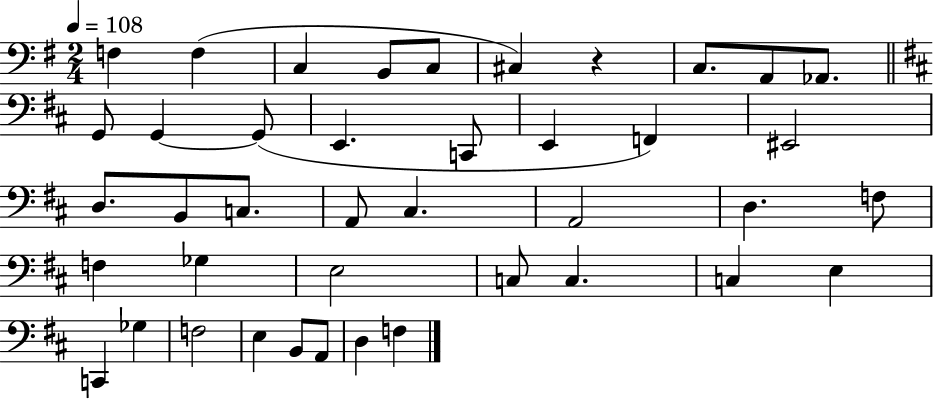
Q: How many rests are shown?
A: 1